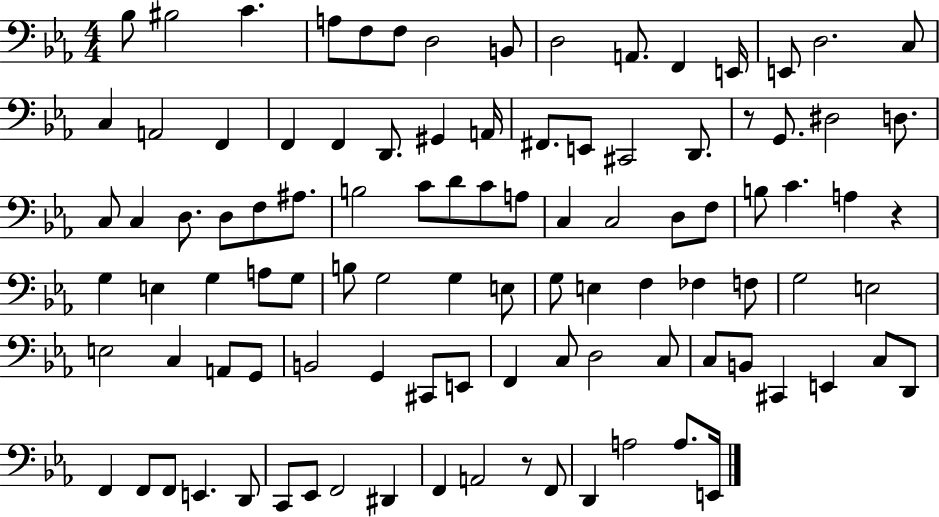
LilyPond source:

{
  \clef bass
  \numericTimeSignature
  \time 4/4
  \key ees \major
  bes8 bis2 c'4. | a8 f8 f8 d2 b,8 | d2 a,8. f,4 e,16 | e,8 d2. c8 | \break c4 a,2 f,4 | f,4 f,4 d,8. gis,4 a,16 | fis,8. e,8 cis,2 d,8. | r8 g,8. dis2 d8. | \break c8 c4 d8. d8 f8 ais8. | b2 c'8 d'8 c'8 a8 | c4 c2 d8 f8 | b8 c'4. a4 r4 | \break g4 e4 g4 a8 g8 | b8 g2 g4 e8 | g8 e4 f4 fes4 f8 | g2 e2 | \break e2 c4 a,8 g,8 | b,2 g,4 cis,8 e,8 | f,4 c8 d2 c8 | c8 b,8 cis,4 e,4 c8 d,8 | \break f,4 f,8 f,8 e,4. d,8 | c,8 ees,8 f,2 dis,4 | f,4 a,2 r8 f,8 | d,4 a2 a8. e,16 | \break \bar "|."
}